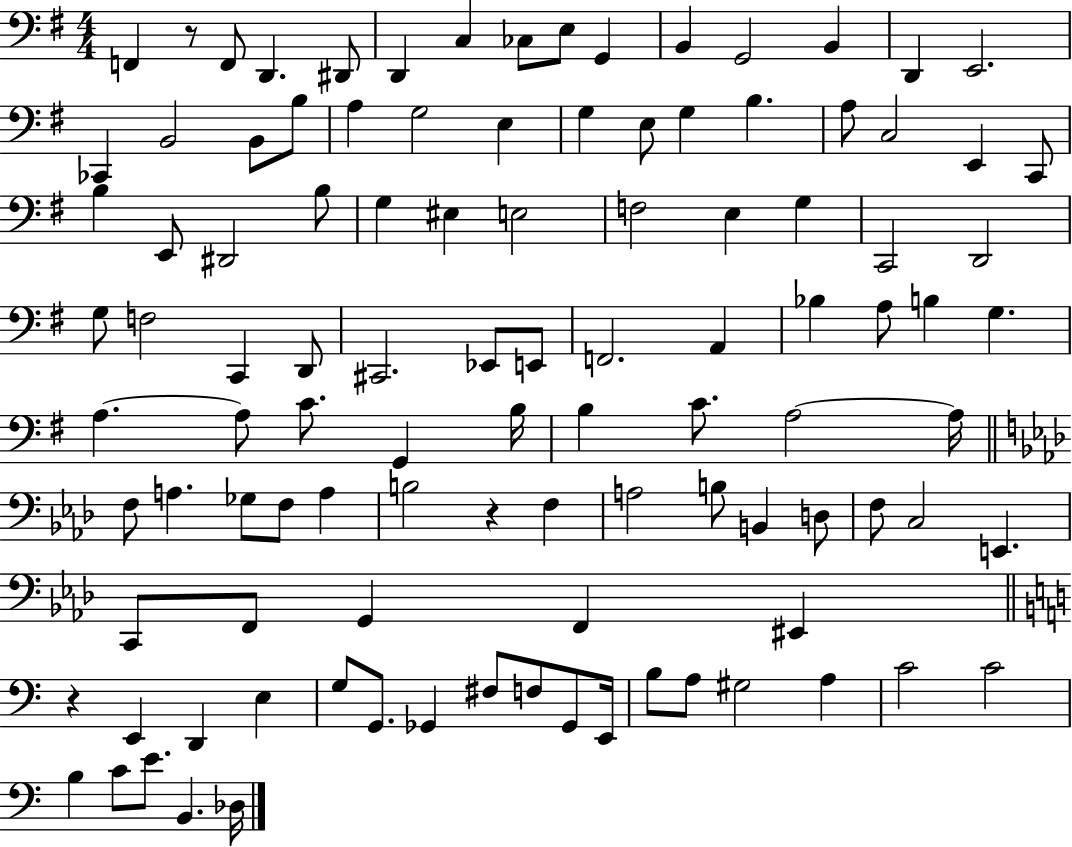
X:1
T:
M:4/4
L:1/8
K:G clef=bass
=F,,2 z =F,, D,,3 ^D,, | D,,2 C,2 _C, E, G,,2 | B,,2 G,,4 B,,2 | D,,2 E,,6 |
_C,,2 B,,4 B,, B, | A,2 G,4 E,2 | G,2 E, G,2 B,3 | A, C,4 E,,2 C,, |
B,2 E,, ^D,,4 B, | G,2 ^E,2 =E,4 | =F,4 E,2 G,2 | C,,4 D,,4 |
G, =F,4 C,,2 D,, | ^C,,6 _E,, =E,, | =F,,6 A,,2 | _B,2 A, =B,2 G,3 |
A,3- A, C3/2 G,,2 B,/2 | B,2 C3/2 A,4- A,/2 ||
K:Ab clef=bass
F, =A,3 _G, F, =A,2 | =B,4 z2 F,2 | =A,4 =B, =B,,2 =D, | F, C,4 =E,,3 |
C,, F,, G,,2 F,,2 ^E,,2 ||
K:C clef=bass
z2 E,,2 D,,2 E,2 | G, G,,3/2 _G,,2 ^F, =F, _G,, E,,/2 | B, A, ^G,4 A,2 | C4 C4 |
B,2 C E3/2 B,,3 _D,/2 |]